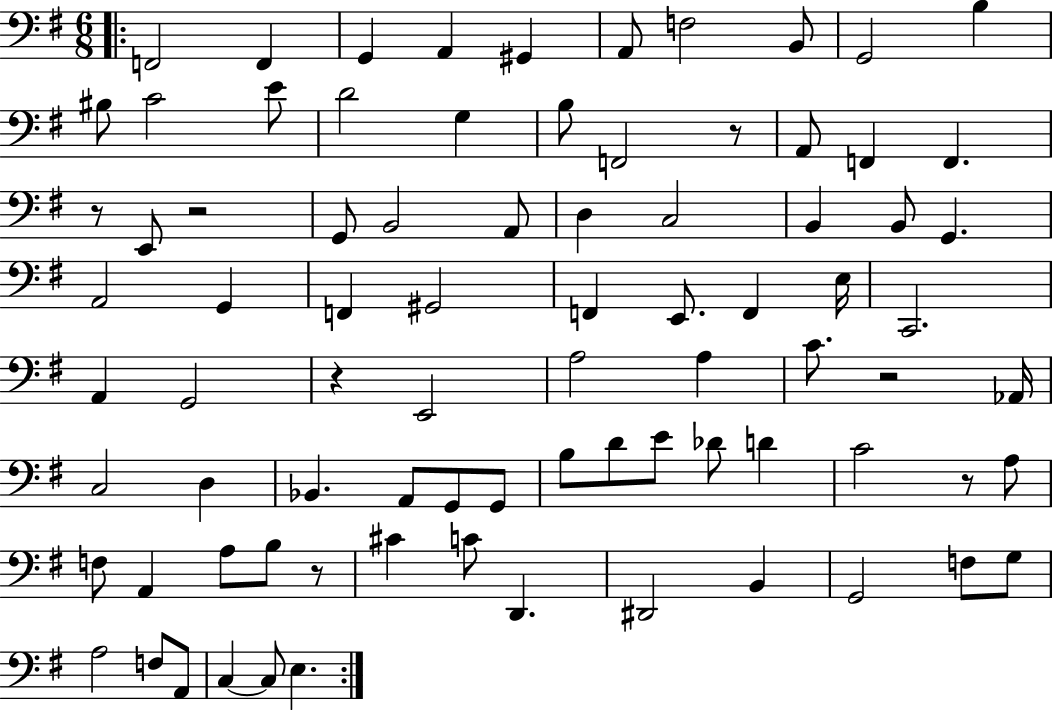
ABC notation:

X:1
T:
M:6/8
L:1/8
K:G clef=bass
|: =F,,4 =F,,2 | G,,2 A,,2 ^G,,2 | A,, =F,4 B,, | G,,4 B,2 |
^B, C4 E | D4 G,2 | B, =F,,4 z | A,, =F,,2 =F,,3 |
z E,, z4 | G,, B,,4 A,, | D,2 C,4 | B,,2 B,, G,,3 |
A,,4 G,,2 | =F,,2 ^G,,4 | =F,,2 E,,3/2 =F,,2 E,/2 | C,,6 |
A,,2 G,,4 | z2 E,,4 | A,4 A,2 | C3/2 z4 _A,,/2 |
C,4 D,2 | _B,,3 A,, G,, G,, | B, D E _D =D2 | C4 z A, |
=F, A,,2 A, B, z | ^C2 =C D,,3 | ^D,,4 B,,2 | G,,4 =F, G, |
A,4 =F, A,, | C,2- C, E,3 :|